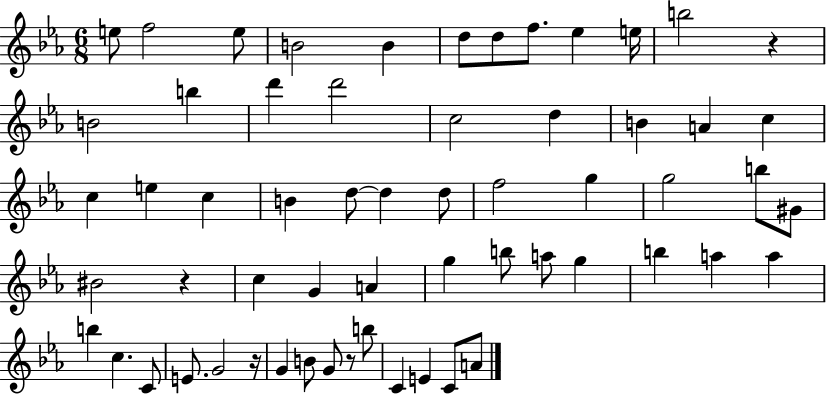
X:1
T:
M:6/8
L:1/8
K:Eb
=e f4 =e | =B4 =B2 | d d f3/2 e2 =e/2 | =b4 z2 |
=B4 =b2 | d'2 d'4 | c4 d2 | =B2 =A2 c2 |
c2 =e2 c2 | =B2 d- d2 d | f4 g2 | g4 =b ^G |
^B4 z2 | c2 G2 =A2 | g2 =b =a g2 | =b2 =a2 =a2 |
=b2 c3 C | =E3/2 G4 z/2 | G2 =B G z =b | C2 =E2 C =A |]